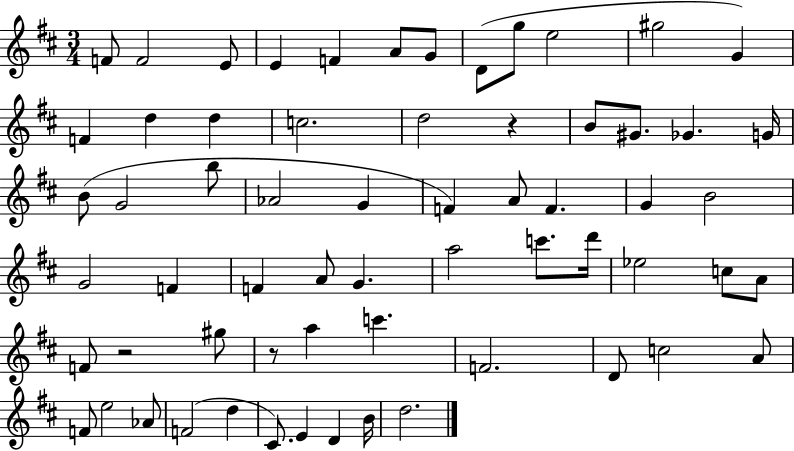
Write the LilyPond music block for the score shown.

{
  \clef treble
  \numericTimeSignature
  \time 3/4
  \key d \major
  f'8 f'2 e'8 | e'4 f'4 a'8 g'8 | d'8( g''8 e''2 | gis''2 g'4) | \break f'4 d''4 d''4 | c''2. | d''2 r4 | b'8 gis'8. ges'4. g'16 | \break b'8( g'2 b''8 | aes'2 g'4 | f'4) a'8 f'4. | g'4 b'2 | \break g'2 f'4 | f'4 a'8 g'4. | a''2 c'''8. d'''16 | ees''2 c''8 a'8 | \break f'8 r2 gis''8 | r8 a''4 c'''4. | f'2. | d'8 c''2 a'8 | \break f'8 e''2 aes'8 | f'2( d''4 | cis'8.) e'4 d'4 b'16 | d''2. | \break \bar "|."
}